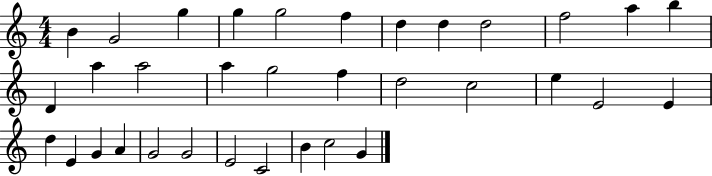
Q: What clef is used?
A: treble